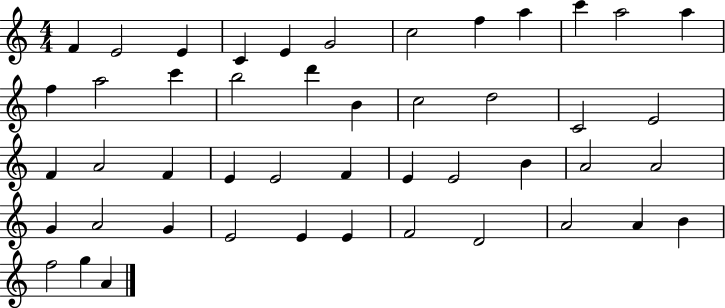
{
  \clef treble
  \numericTimeSignature
  \time 4/4
  \key c \major
  f'4 e'2 e'4 | c'4 e'4 g'2 | c''2 f''4 a''4 | c'''4 a''2 a''4 | \break f''4 a''2 c'''4 | b''2 d'''4 b'4 | c''2 d''2 | c'2 e'2 | \break f'4 a'2 f'4 | e'4 e'2 f'4 | e'4 e'2 b'4 | a'2 a'2 | \break g'4 a'2 g'4 | e'2 e'4 e'4 | f'2 d'2 | a'2 a'4 b'4 | \break f''2 g''4 a'4 | \bar "|."
}